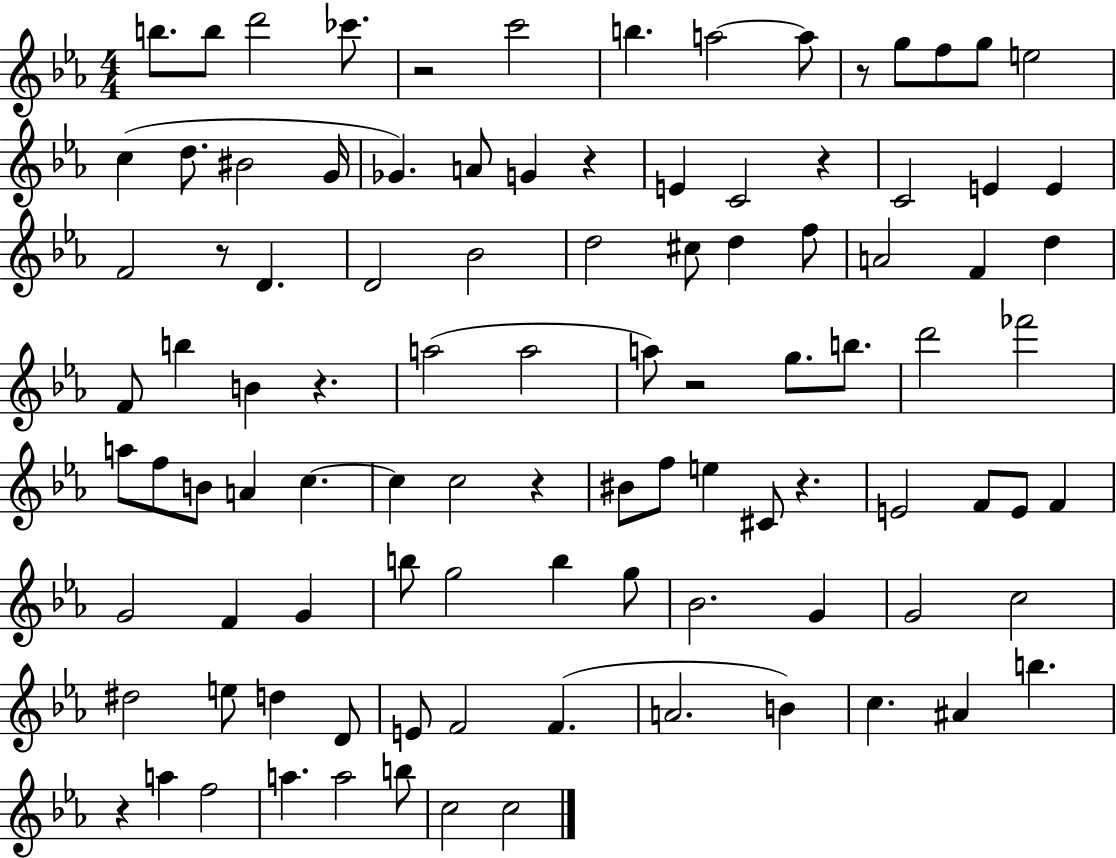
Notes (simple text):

B5/e. B5/e D6/h Cb6/e. R/h C6/h B5/q. A5/h A5/e R/e G5/e F5/e G5/e E5/h C5/q D5/e. B#4/h G4/s Gb4/q. A4/e G4/q R/q E4/q C4/h R/q C4/h E4/q E4/q F4/h R/e D4/q. D4/h Bb4/h D5/h C#5/e D5/q F5/e A4/h F4/q D5/q F4/e B5/q B4/q R/q. A5/h A5/h A5/e R/h G5/e. B5/e. D6/h Fb6/h A5/e F5/e B4/e A4/q C5/q. C5/q C5/h R/q B#4/e F5/e E5/q C#4/e R/q. E4/h F4/e E4/e F4/q G4/h F4/q G4/q B5/e G5/h B5/q G5/e Bb4/h. G4/q G4/h C5/h D#5/h E5/e D5/q D4/e E4/e F4/h F4/q. A4/h. B4/q C5/q. A#4/q B5/q. R/q A5/q F5/h A5/q. A5/h B5/e C5/h C5/h